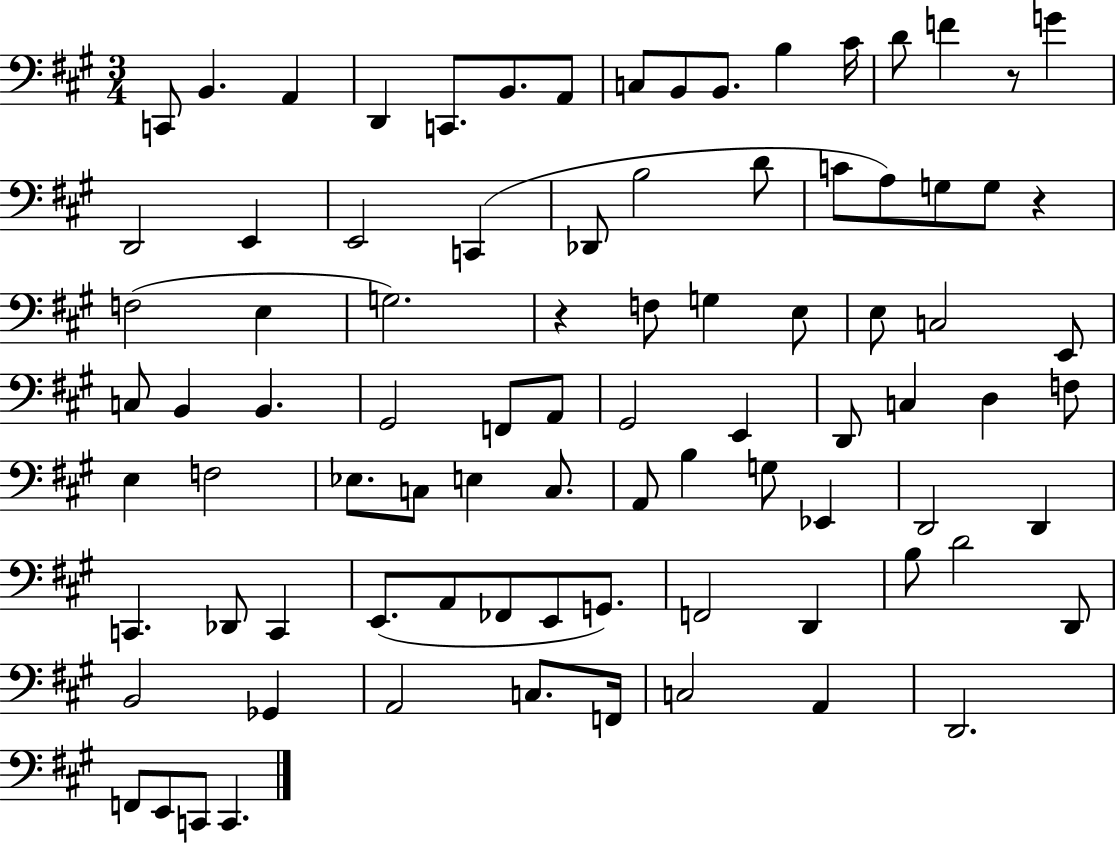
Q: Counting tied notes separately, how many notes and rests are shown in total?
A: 87